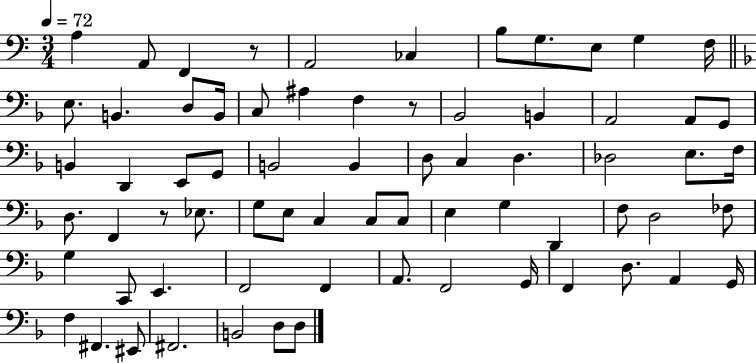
{
  \clef bass
  \numericTimeSignature
  \time 3/4
  \key c \major
  \tempo 4 = 72
  a4 a,8 f,4 r8 | a,2 ces4 | b8 g8. e8 g4 f16 | \bar "||" \break \key d \minor e8. b,4. d8 b,16 | c8 ais4 f4 r8 | bes,2 b,4 | a,2 a,8 g,8 | \break b,4 d,4 e,8 g,8 | b,2 b,4 | d8 c4 d4. | des2 e8. f16 | \break d8. f,4 r8 ees8. | g8 e8 c4 c8 c8 | e4 g4 d,4 | f8 d2 fes8 | \break g4 c,8 e,4. | f,2 f,4 | a,8. f,2 g,16 | f,4 d8. a,4 g,16 | \break f4 fis,4. eis,8 | fis,2. | b,2 d8 d8 | \bar "|."
}